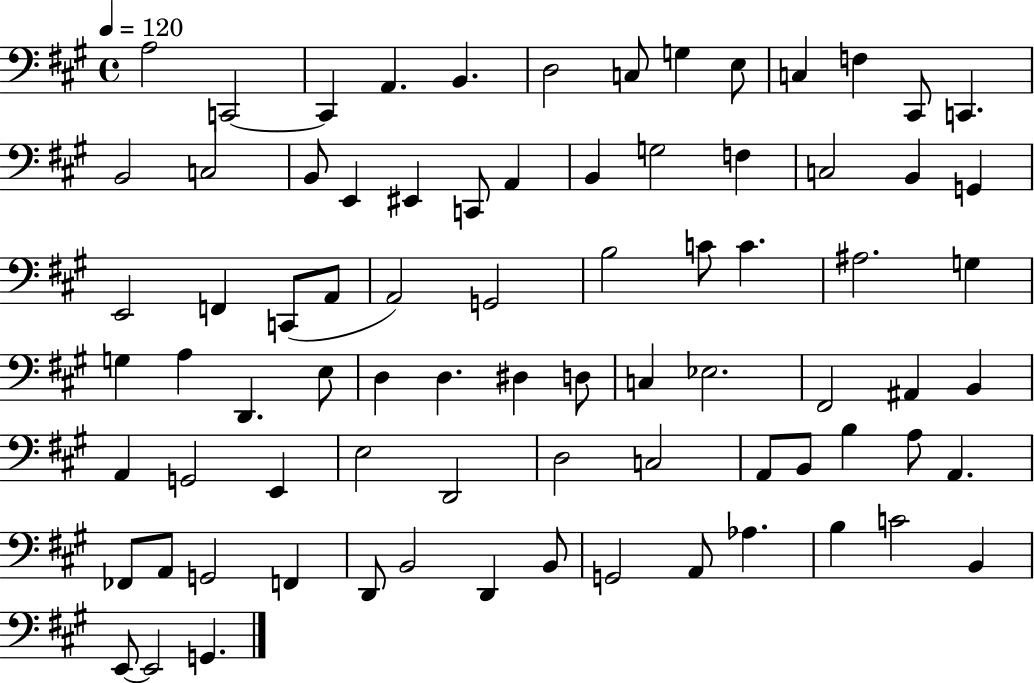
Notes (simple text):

A3/h C2/h C2/q A2/q. B2/q. D3/h C3/e G3/q E3/e C3/q F3/q C#2/e C2/q. B2/h C3/h B2/e E2/q E#2/q C2/e A2/q B2/q G3/h F3/q C3/h B2/q G2/q E2/h F2/q C2/e A2/e A2/h G2/h B3/h C4/e C4/q. A#3/h. G3/q G3/q A3/q D2/q. E3/e D3/q D3/q. D#3/q D3/e C3/q Eb3/h. F#2/h A#2/q B2/q A2/q G2/h E2/q E3/h D2/h D3/h C3/h A2/e B2/e B3/q A3/e A2/q. Fb2/e A2/e G2/h F2/q D2/e B2/h D2/q B2/e G2/h A2/e Ab3/q. B3/q C4/h B2/q E2/e E2/h G2/q.